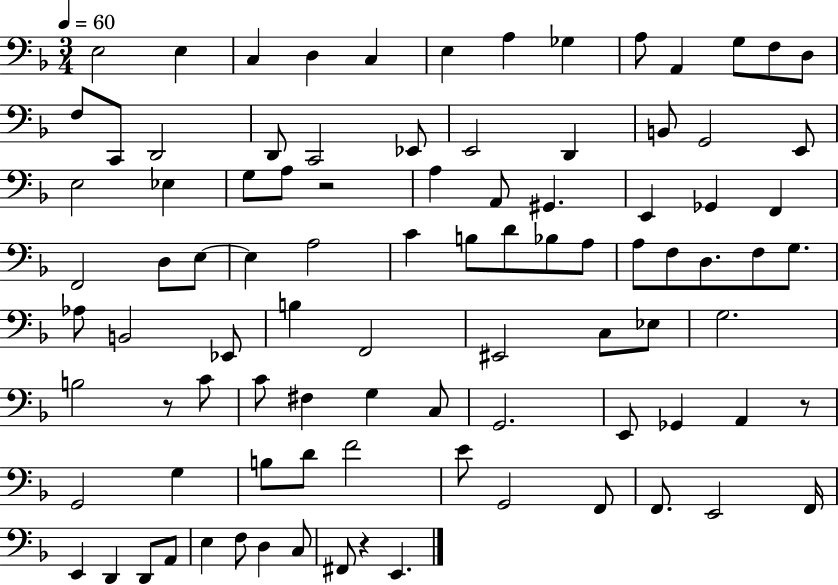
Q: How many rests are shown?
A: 4